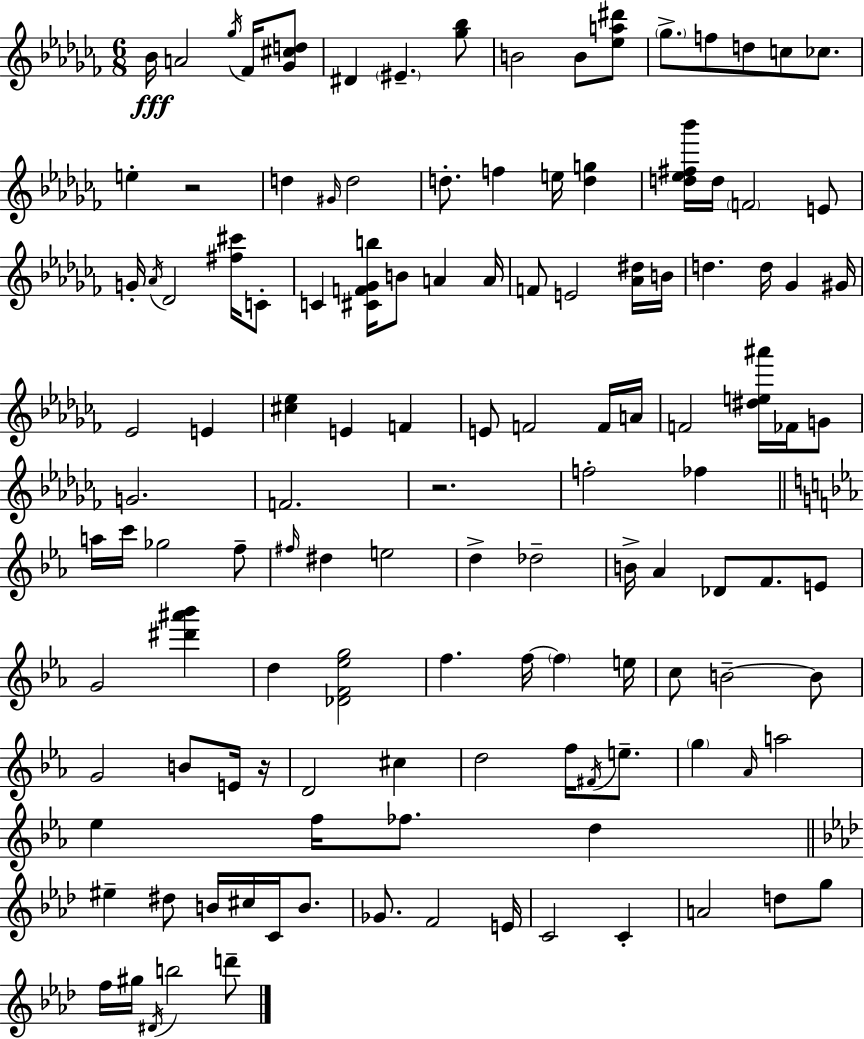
Bb4/s A4/h {Gb5/s} Fb4/s [Gb4,C#5,D5]/e D#4/q E#4/q. [Gb5,Bb5]/e B4/h B4/e [Eb5,A5,D#6]/e Gb5/e. F5/e D5/e C5/e Cb5/e. E5/q R/h D5/q {G#4/s} D5/h D5/e. F5/q E5/s [D5,G5]/q [D5,Eb5,F#5,Bb6]/s D5/s F4/h E4/e G4/s {Ab4/s} Db4/h [F#5,C#6]/s C4/e C4/q [C#4,F4,Gb4,B5]/s B4/e A4/q A4/s F4/e E4/h [Ab4,D#5]/s B4/s D5/q. D5/s Gb4/q G#4/s Eb4/h E4/q [C#5,Eb5]/q E4/q F4/q E4/e F4/h F4/s A4/s F4/h [D#5,E5,A#6]/s Fb4/s G4/e G4/h. F4/h. R/h. F5/h Fb5/q A5/s C6/s Gb5/h F5/e {F#5/s} D#5/q E5/h D5/q Db5/h B4/s Ab4/q Db4/e F4/e. E4/e G4/h [D#6,A#6,Bb6]/q D5/q [Db4,F4,Eb5,G5]/h F5/q. F5/s F5/q E5/s C5/e B4/h B4/e G4/h B4/e E4/s R/s D4/h C#5/q D5/h F5/s {F#4/s} E5/e. G5/q {Ab4/s} A5/h Eb5/q F5/s Fb5/e. D5/q E#5/q D#5/e B4/s C#5/s C4/s B4/e. Gb4/e. F4/h E4/s C4/h C4/q A4/h D5/e G5/e F5/s G#5/s {D#4/s} B5/h D6/e